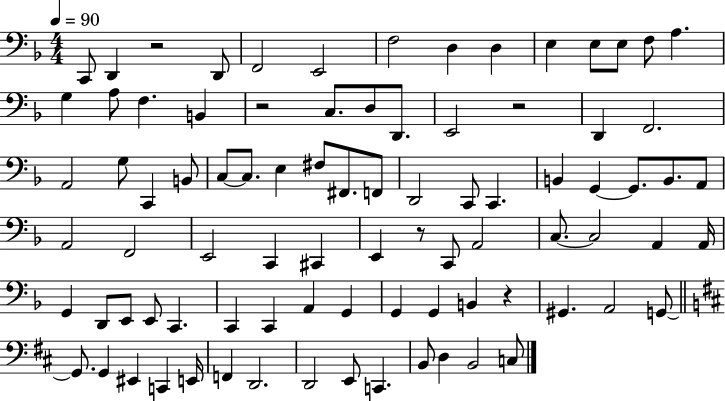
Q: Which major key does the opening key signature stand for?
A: F major